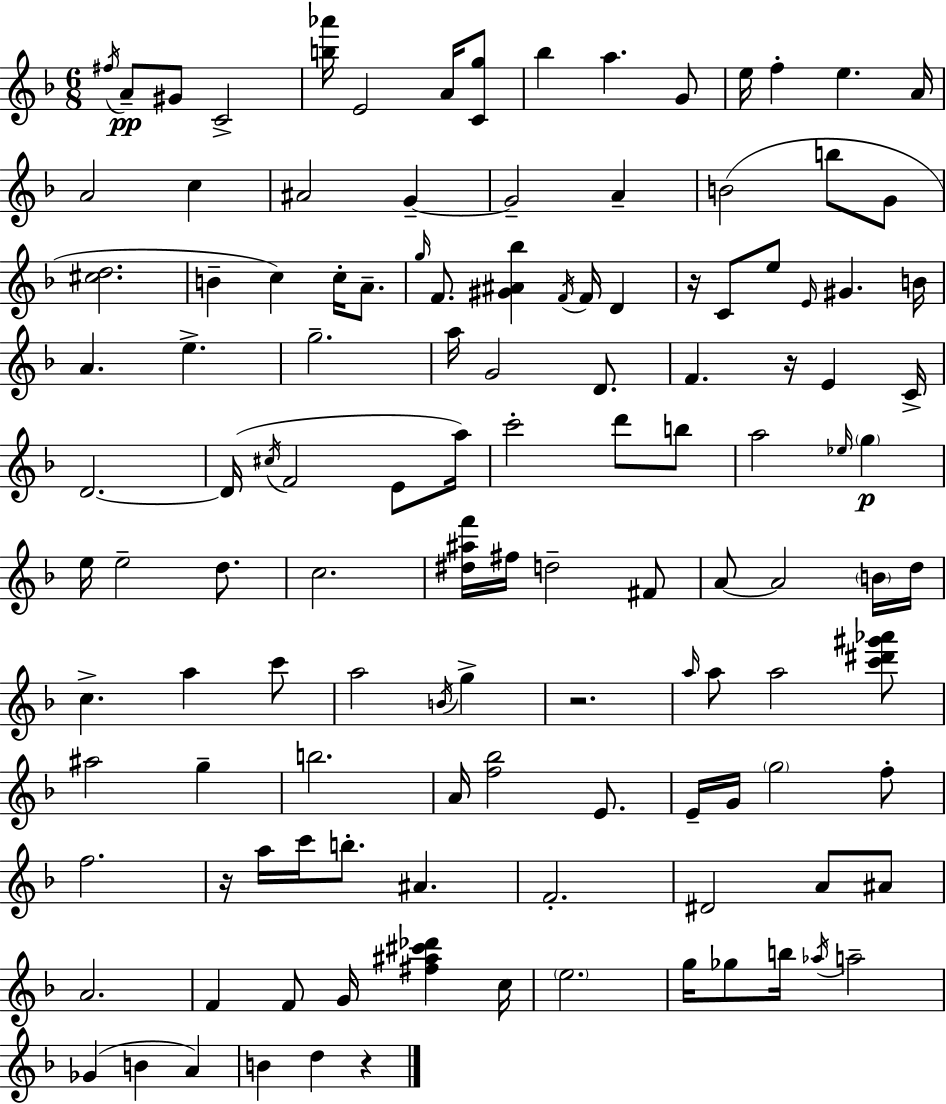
X:1
T:
M:6/8
L:1/8
K:Dm
{/^f/2} !pp!!tenuto!A ^G !accent!C4 | [=b_a']/2 E4 =A/2 [Cg] | b2 a3 G | e/2 .f2 e3 A/2 |
A4 c2 | ^A4 !tenuto!G2- | !tenuto!G4 !tenuto!A2 | (=B4 =b G |
[^cd]6 | !tenuto!=B2 c2) .c/2 !tenuto!A3/2 | {g/2} F3/2 [^G^Ab]2 {/F/2} F/2 D2 | z/2 C e {E/2} ^G3 =B/2 |
A3 !accent!e3 | !tenuto!g6 | a/2 G4 D3/2 | F3 z/2 E2 !accent!C/2 |
D6- | (D/2 {/^c/2} F4 E a/2) | .c'4 d' =b | a4 {_e/2} !p!g2 |
e/2 !tenuto!e4 d3/2 | c6 | [^d^af']/2 ^f/2 !tenuto!=d4 ^F | A- A4 =B/2 d/2 |
!accent!c3 a2 c' | a4 {/=B/2} !accent!g2 | z6 | {a/2} a a4 [c'^d'^g'_a'] |
^a4 !tenuto!g2 | =b6 | A/2 [fb]4 E3/2 | !tenuto!E/2 G/2 g4 .f |
f6 | z/2 a/2 c'/2 .=b3/2 ^A3 | .F6 | ^D4 A ^A |
A6 | F2 F G/2 [^f^a^c'_d']2 =c/2 | e6 | g/2 _g =b/2 {/_a/2} !tenuto!=a4 |
(_G2 =B2 A2) | =B2 d2 z2 |]